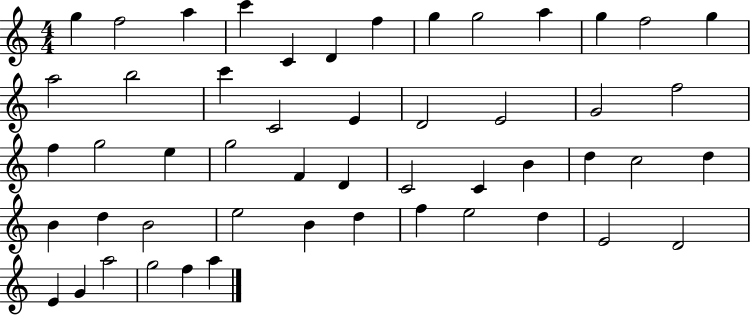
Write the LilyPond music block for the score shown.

{
  \clef treble
  \numericTimeSignature
  \time 4/4
  \key c \major
  g''4 f''2 a''4 | c'''4 c'4 d'4 f''4 | g''4 g''2 a''4 | g''4 f''2 g''4 | \break a''2 b''2 | c'''4 c'2 e'4 | d'2 e'2 | g'2 f''2 | \break f''4 g''2 e''4 | g''2 f'4 d'4 | c'2 c'4 b'4 | d''4 c''2 d''4 | \break b'4 d''4 b'2 | e''2 b'4 d''4 | f''4 e''2 d''4 | e'2 d'2 | \break e'4 g'4 a''2 | g''2 f''4 a''4 | \bar "|."
}